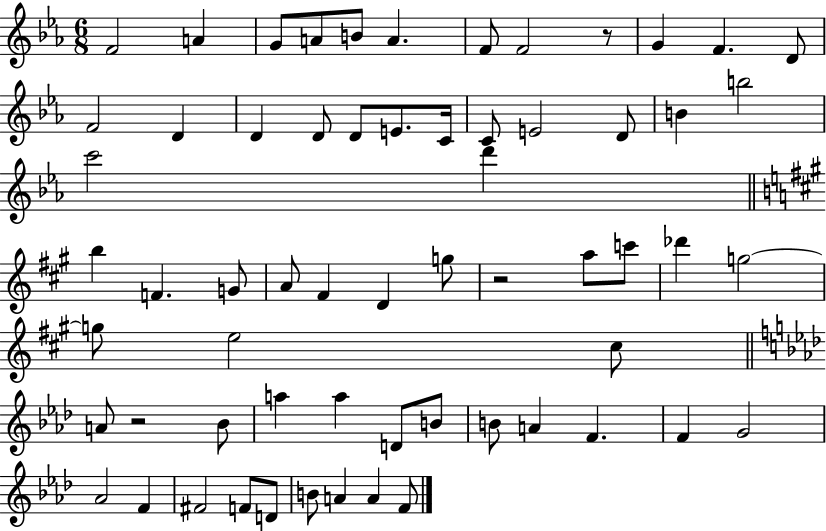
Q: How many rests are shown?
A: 3